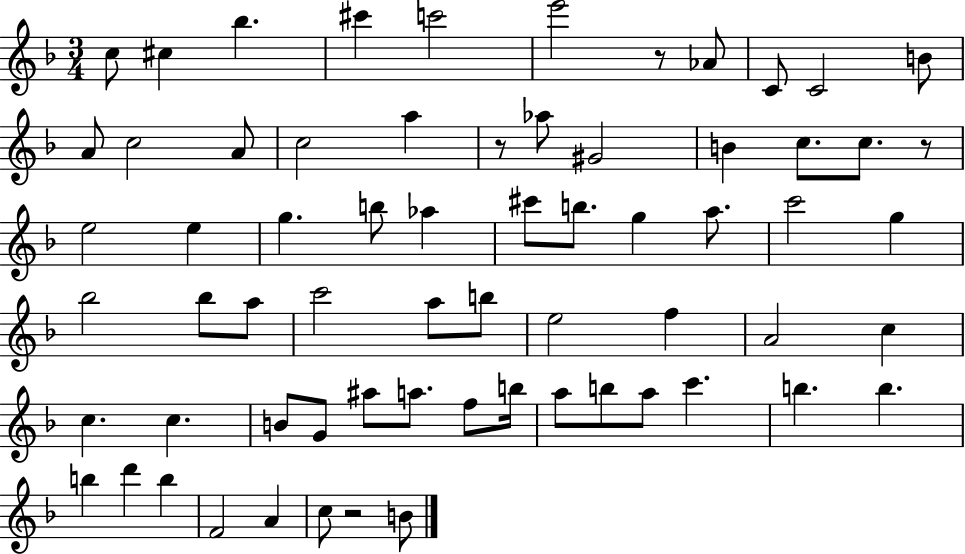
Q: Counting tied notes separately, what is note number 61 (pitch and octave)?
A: C5